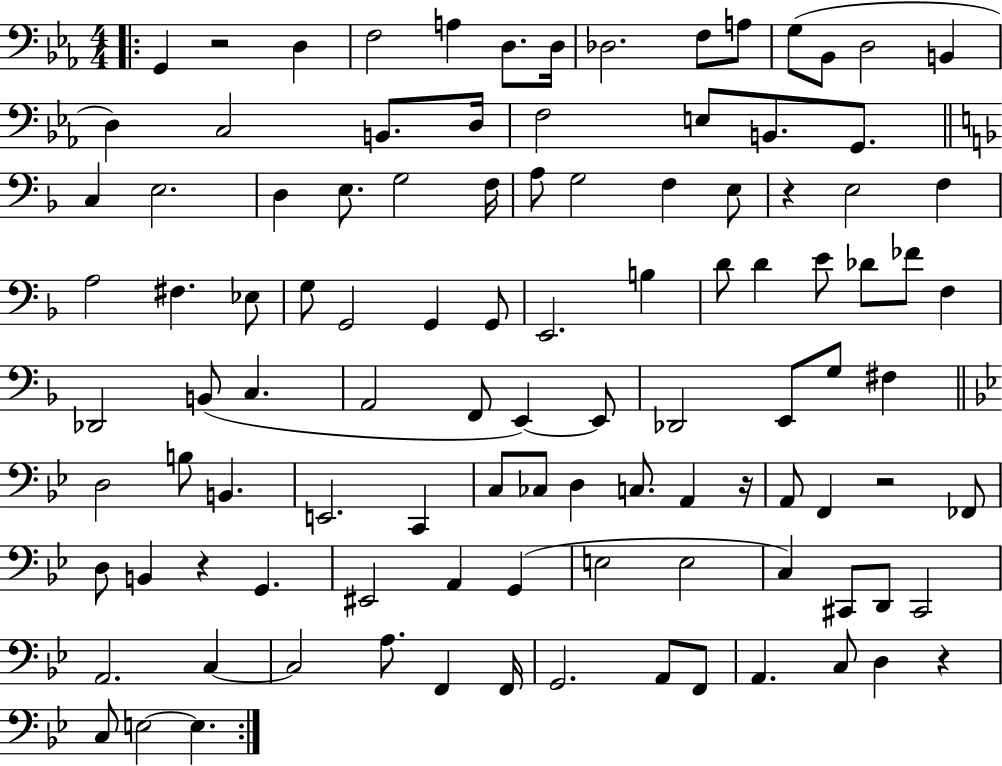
G2/q R/h D3/q F3/h A3/q D3/e. D3/s Db3/h. F3/e A3/e G3/e Bb2/e D3/h B2/q D3/q C3/h B2/e. D3/s F3/h E3/e B2/e. G2/e. C3/q E3/h. D3/q E3/e. G3/h F3/s A3/e G3/h F3/q E3/e R/q E3/h F3/q A3/h F#3/q. Eb3/e G3/e G2/h G2/q G2/e E2/h. B3/q D4/e D4/q E4/e Db4/e Fb4/e F3/q Db2/h B2/e C3/q. A2/h F2/e E2/q E2/e Db2/h E2/e G3/e F#3/q D3/h B3/e B2/q. E2/h. C2/q C3/e Cb3/e D3/q C3/e. A2/q R/s A2/e F2/q R/h Fb2/e D3/e B2/q R/q G2/q. E#2/h A2/q G2/q E3/h E3/h C3/q C#2/e D2/e C#2/h A2/h. C3/q C3/h A3/e. F2/q F2/s G2/h. A2/e F2/e A2/q. C3/e D3/q R/q C3/e E3/h E3/q.